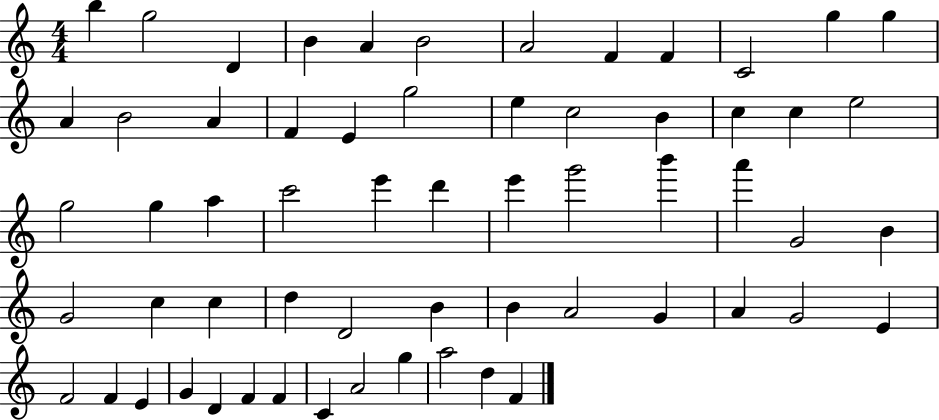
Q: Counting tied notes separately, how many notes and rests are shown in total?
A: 61